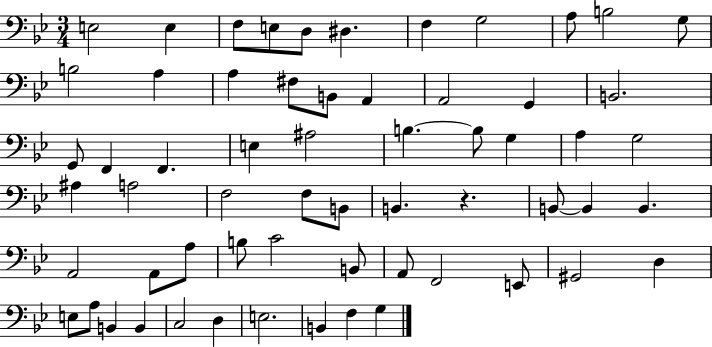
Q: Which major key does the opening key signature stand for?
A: Bb major